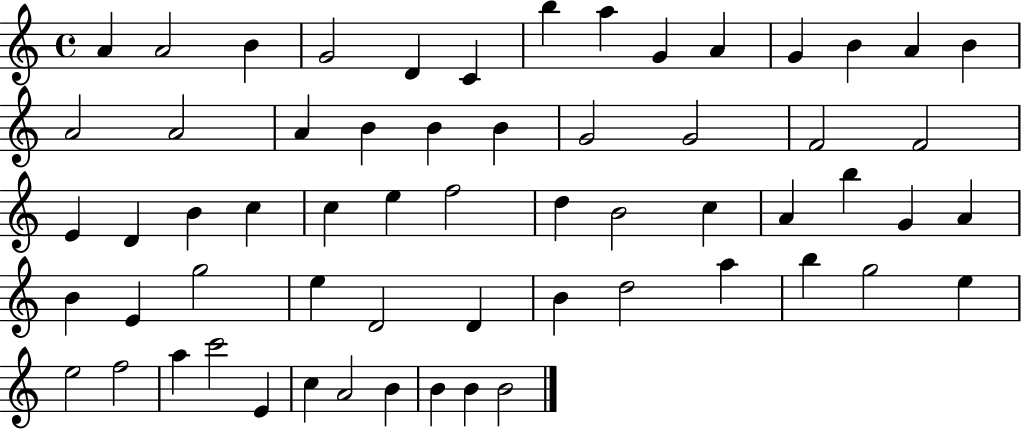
X:1
T:
M:C
L:1/8
K:C
A2 A4 B2 | G4 D2 C2 | b2 a2 G2 A2 | G2 B2 A2 B2 |
A4 A4 | A2 B2 B2 B2 | G4 G4 | F4 F4 |
E2 D2 B2 c2 | c2 e2 f4 | d2 B4 c2 | A2 b2 G2 A2 |
B2 E2 g4 | e2 D4 D2 | B2 d4 a2 | b2 g4 e2 |
e4 f4 | a2 c'4 E2 | c2 A4 B2 | B2 B2 B4 |]